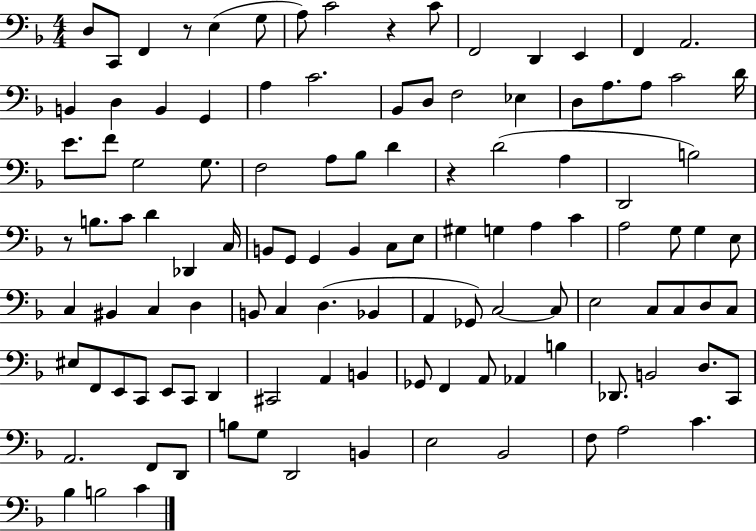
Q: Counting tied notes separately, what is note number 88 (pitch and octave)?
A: F2